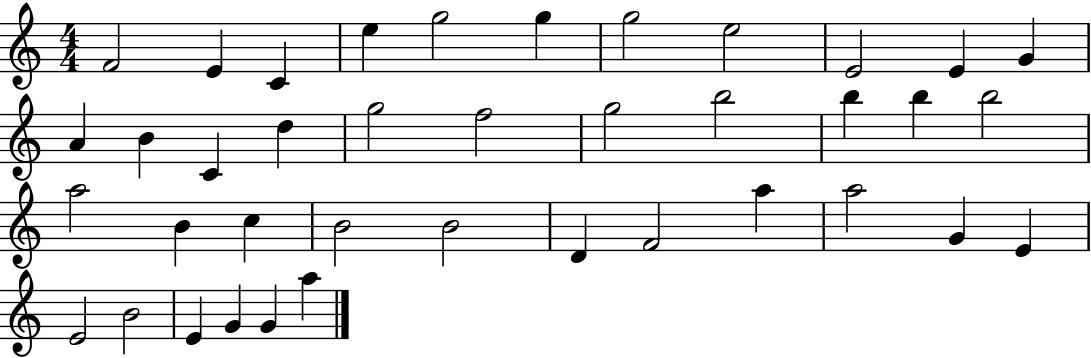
F4/h E4/q C4/q E5/q G5/h G5/q G5/h E5/h E4/h E4/q G4/q A4/q B4/q C4/q D5/q G5/h F5/h G5/h B5/h B5/q B5/q B5/h A5/h B4/q C5/q B4/h B4/h D4/q F4/h A5/q A5/h G4/q E4/q E4/h B4/h E4/q G4/q G4/q A5/q